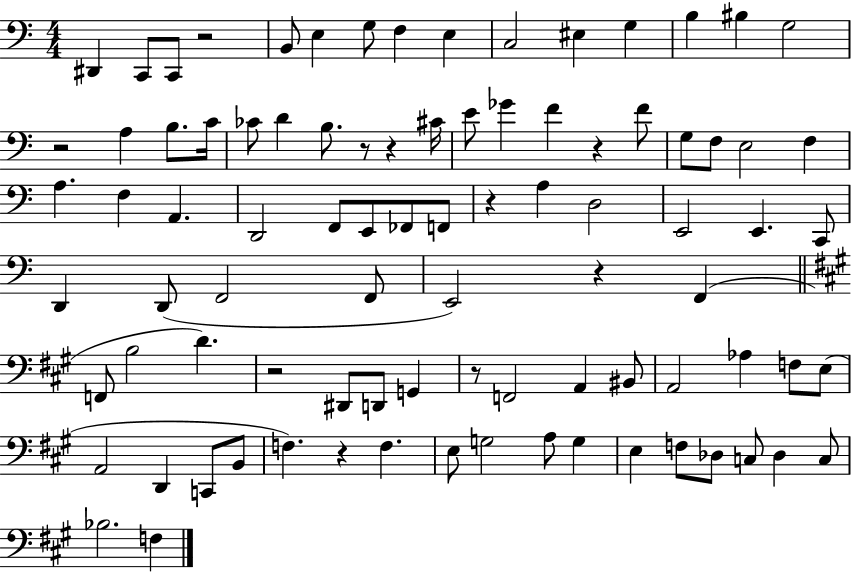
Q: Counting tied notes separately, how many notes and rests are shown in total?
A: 89